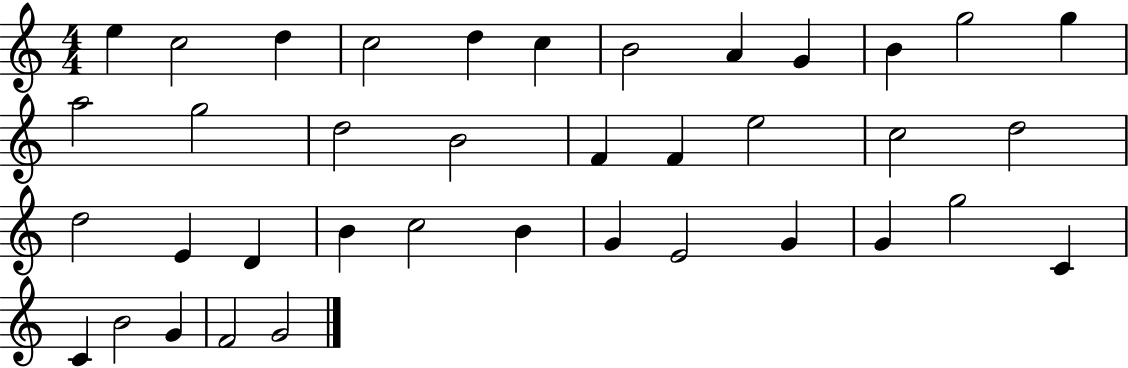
{
  \clef treble
  \numericTimeSignature
  \time 4/4
  \key c \major
  e''4 c''2 d''4 | c''2 d''4 c''4 | b'2 a'4 g'4 | b'4 g''2 g''4 | \break a''2 g''2 | d''2 b'2 | f'4 f'4 e''2 | c''2 d''2 | \break d''2 e'4 d'4 | b'4 c''2 b'4 | g'4 e'2 g'4 | g'4 g''2 c'4 | \break c'4 b'2 g'4 | f'2 g'2 | \bar "|."
}